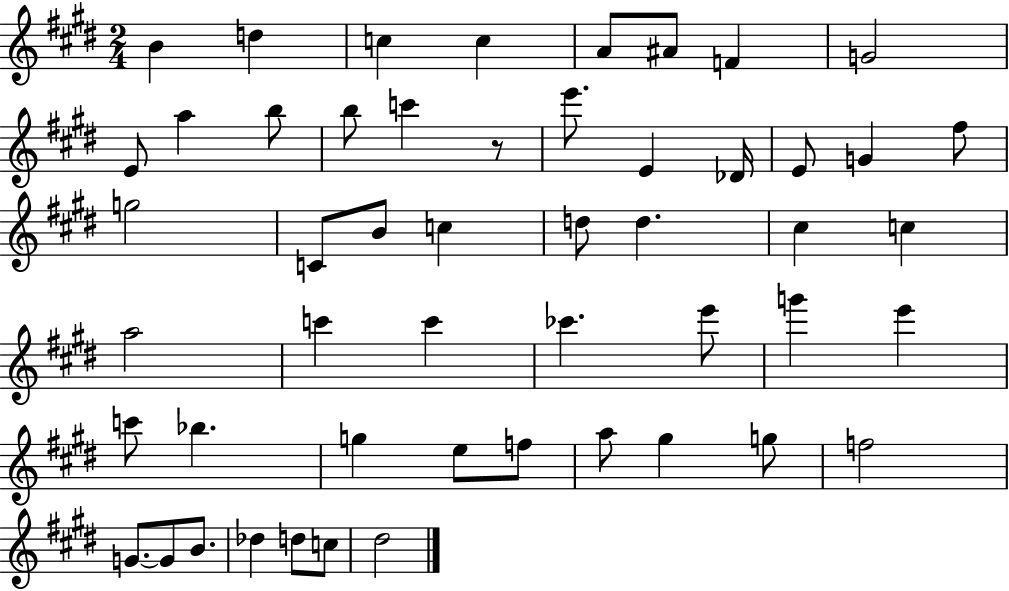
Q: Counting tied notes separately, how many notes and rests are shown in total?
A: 51